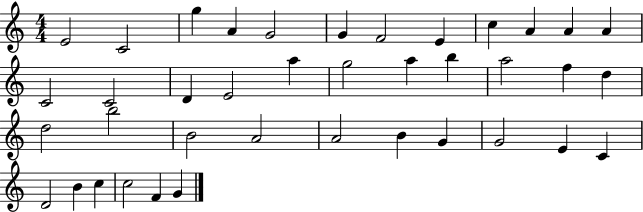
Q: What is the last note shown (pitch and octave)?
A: G4